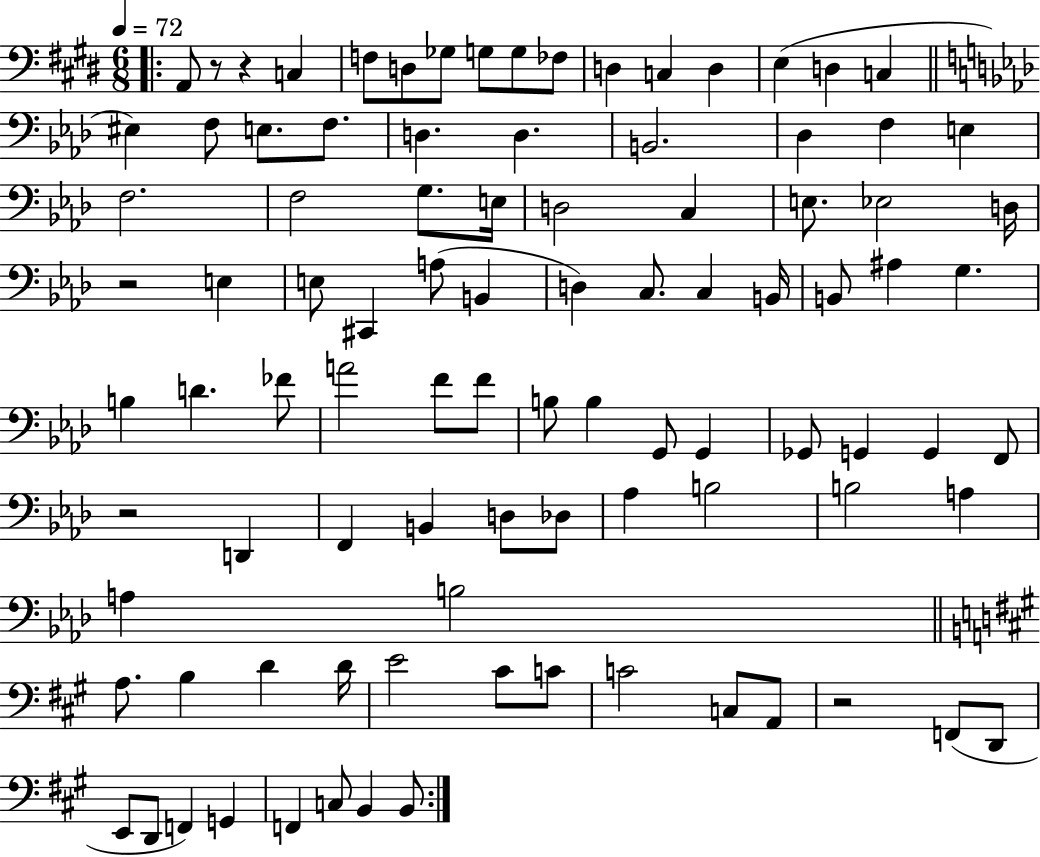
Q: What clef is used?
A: bass